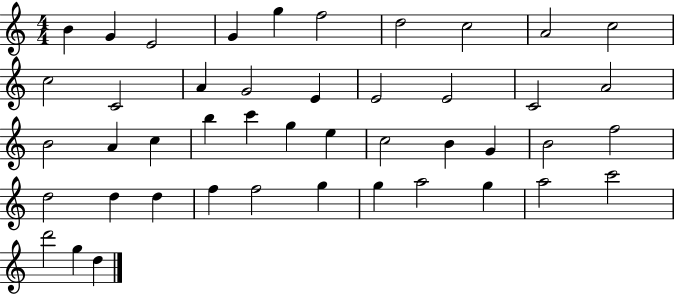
B4/q G4/q E4/h G4/q G5/q F5/h D5/h C5/h A4/h C5/h C5/h C4/h A4/q G4/h E4/q E4/h E4/h C4/h A4/h B4/h A4/q C5/q B5/q C6/q G5/q E5/q C5/h B4/q G4/q B4/h F5/h D5/h D5/q D5/q F5/q F5/h G5/q G5/q A5/h G5/q A5/h C6/h D6/h G5/q D5/q